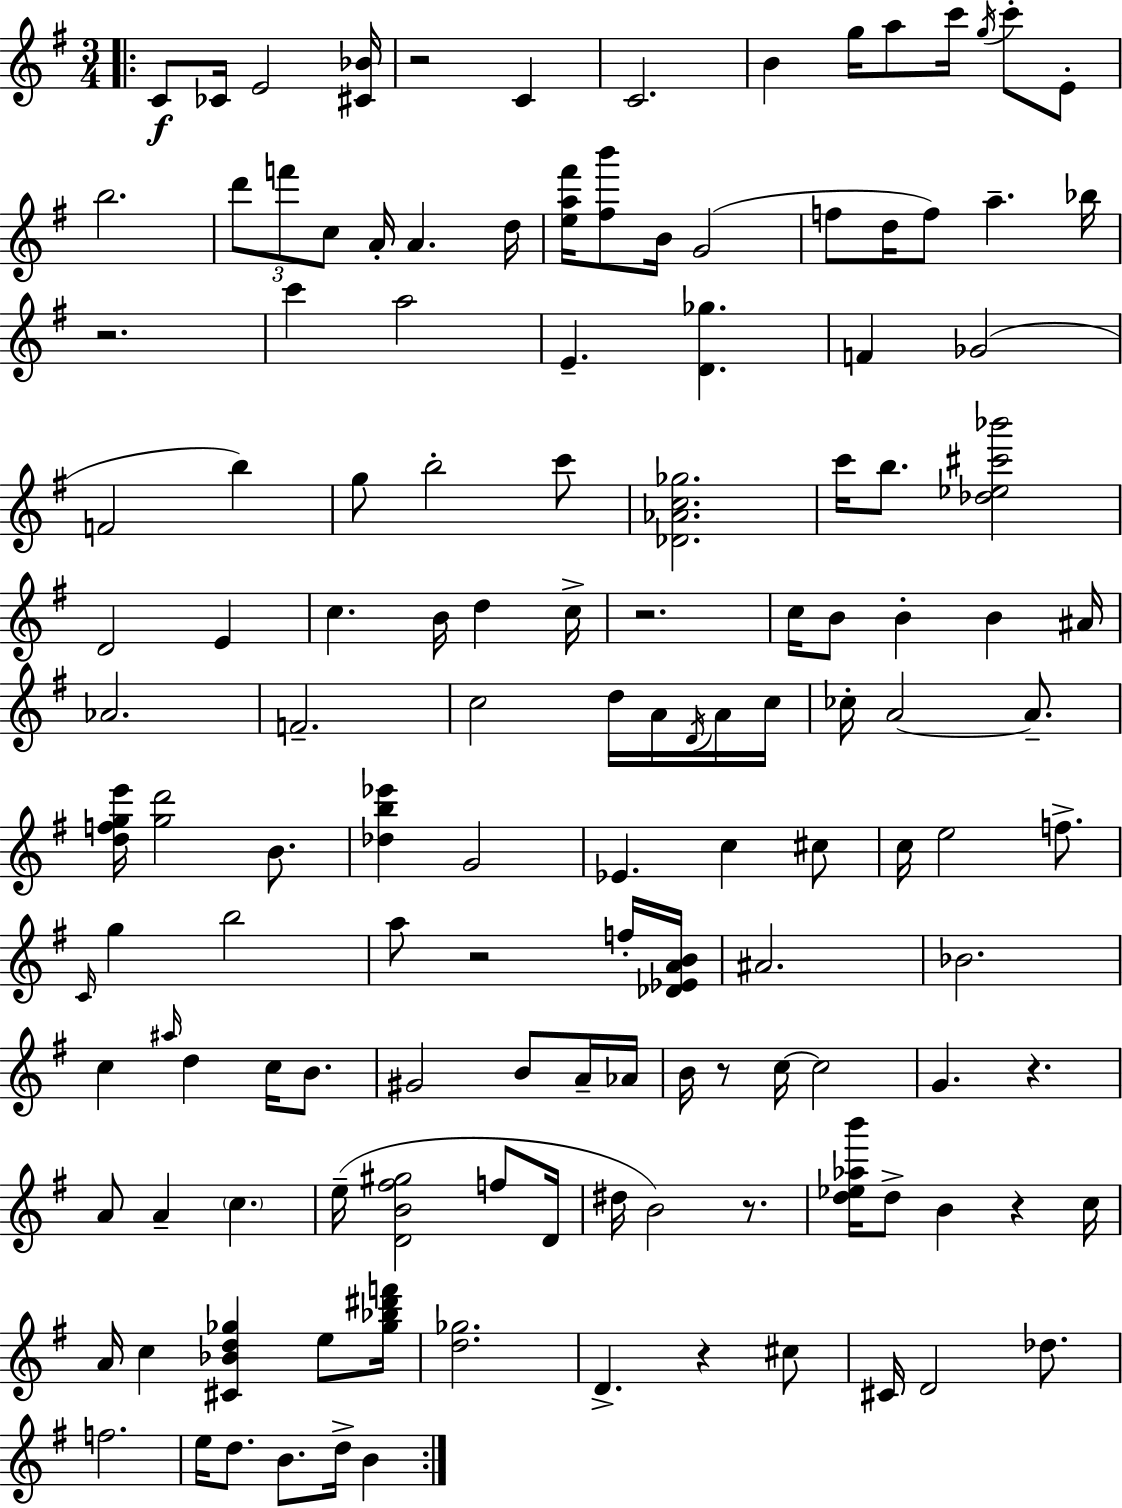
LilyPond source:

{
  \clef treble
  \numericTimeSignature
  \time 3/4
  \key e \minor
  \repeat volta 2 { \bar ".|:" c'8\f ces'16 e'2 <cis' bes'>16 | r2 c'4 | c'2. | b'4 g''16 a''8 c'''16 \acciaccatura { g''16 } c'''8-. e'8-. | \break b''2. | \tuplet 3/2 { d'''8 f'''8 c''8 } a'16-. a'4. d''16 | <e'' a'' fis'''>16 <fis'' b'''>8 b'16 g'2( | f''8 d''16 f''8) a''4.-- bes''16 | \break r2. | c'''4 a''2 | e'4.-- <d' ges''>4. | f'4 ges'2( | \break f'2 b''4) | g''8 b''2-. c'''8 | <des' aes' c'' ges''>2. | c'''16 b''8. <des'' ees'' cis''' bes'''>2 | \break d'2 e'4 | c''4. b'16 d''4 c''16-> | r2. | c''16 b'8 b'4-. b'4 ais'16 | \break aes'2. | f'2.-- | c''2 d''16 a'16 \acciaccatura { d'16 } a'16 c''16 | ces''16-. a'2~ a'8.-- | \break <d'' f'' g'' e'''>16 <g'' d'''>2 b'8. | <des'' b'' ees'''>4 g'2 | ees'4. c''4 cis''8 | c''16 e''2 f''8.-> | \break \grace { c'16 } g''4 b''2 | a''8 r2 f''16-. <des' ees' a' b'>16 | ais'2. | bes'2. | \break c''4 \grace { ais''16 } d''4 c''16 b'8. | gis'2 b'8 a'16-- aes'16 | b'16 r8 c''16~ c''2 | g'4. r4. | \break a'8 a'4-- \parenthesize c''4. | e''16--( <d' b' fis'' gis''>2 f''8 d'16 | dis''16 b'2) r8. | <d'' ees'' aes'' b'''>16 d''8-> b'4 r4 c''16 | \break a'16 c''4 <cis' bes' d'' ges''>4 e''8 <ges'' bes'' dis''' f'''>16 | <d'' ges''>2. | d'4.-> r4 cis''8 | cis'16 d'2 des''8. | \break f''2. | e''16 d''8. b'8. d''16-> b'4 | }
}